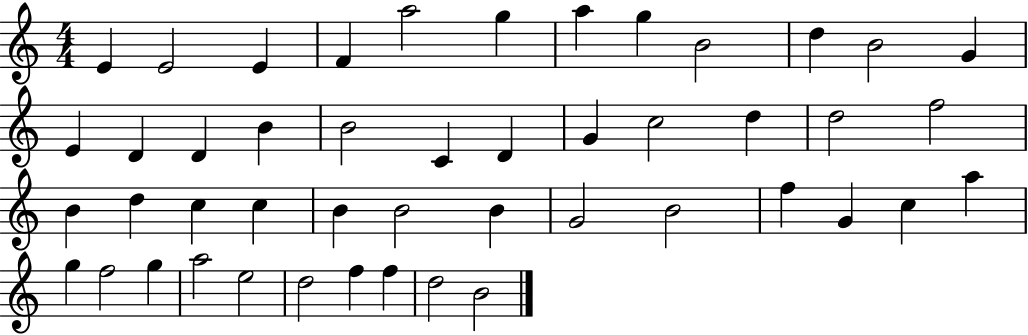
{
  \clef treble
  \numericTimeSignature
  \time 4/4
  \key c \major
  e'4 e'2 e'4 | f'4 a''2 g''4 | a''4 g''4 b'2 | d''4 b'2 g'4 | \break e'4 d'4 d'4 b'4 | b'2 c'4 d'4 | g'4 c''2 d''4 | d''2 f''2 | \break b'4 d''4 c''4 c''4 | b'4 b'2 b'4 | g'2 b'2 | f''4 g'4 c''4 a''4 | \break g''4 f''2 g''4 | a''2 e''2 | d''2 f''4 f''4 | d''2 b'2 | \break \bar "|."
}